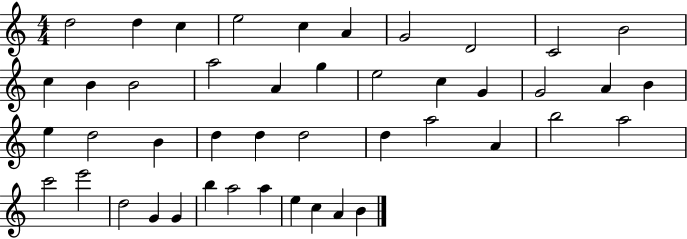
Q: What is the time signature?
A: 4/4